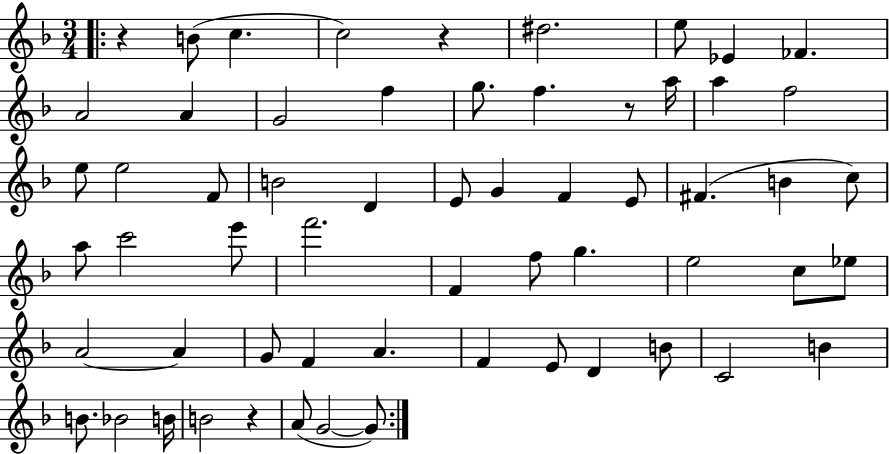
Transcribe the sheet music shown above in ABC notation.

X:1
T:
M:3/4
L:1/8
K:F
|: z2 (=B c3 | c4) z2 | ^d6 | e _E2 _F3 |
A4 A2 | G4 f2 | g3/2 f3 z a/2 | a2 f4 |
e e4 F | =B4 D2 | E G2 F2 E | (^F3 =B2 c) |
a c'4 e' | f'6 | F2 f g3 | e4 c _e |
A4- A2 | G F2 A3 | F2 E D2 =B | C4 =B2 |
=B3/2 _B4 =B/2 | =B4 z2 | (A G4- G) :|